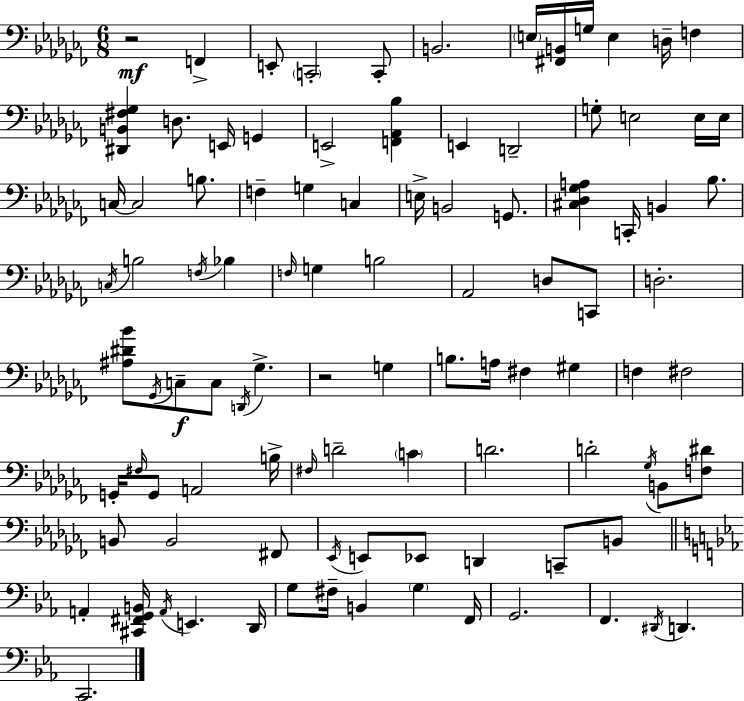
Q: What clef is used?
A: bass